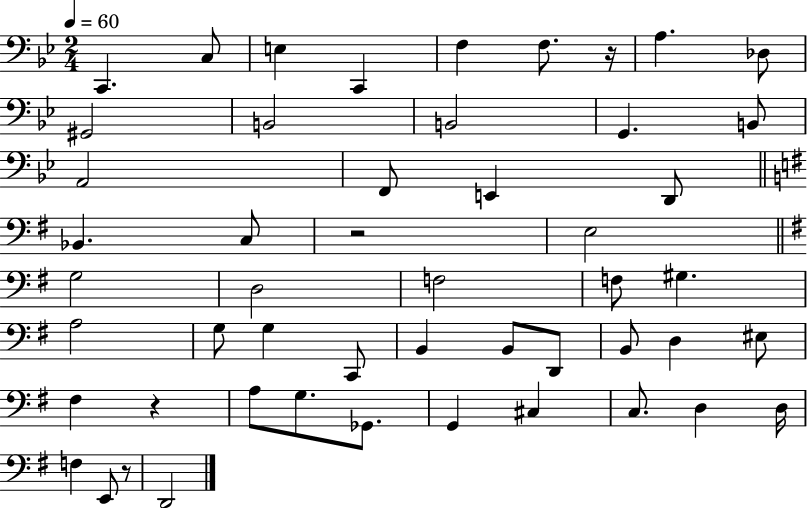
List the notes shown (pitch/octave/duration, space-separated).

C2/q. C3/e E3/q C2/q F3/q F3/e. R/s A3/q. Db3/e G#2/h B2/h B2/h G2/q. B2/e A2/h F2/e E2/q D2/e Bb2/q. C3/e R/h E3/h G3/h D3/h F3/h F3/e G#3/q. A3/h G3/e G3/q C2/e B2/q B2/e D2/e B2/e D3/q E#3/e F#3/q R/q A3/e G3/e. Gb2/e. G2/q C#3/q C3/e. D3/q D3/s F3/q E2/e R/e D2/h